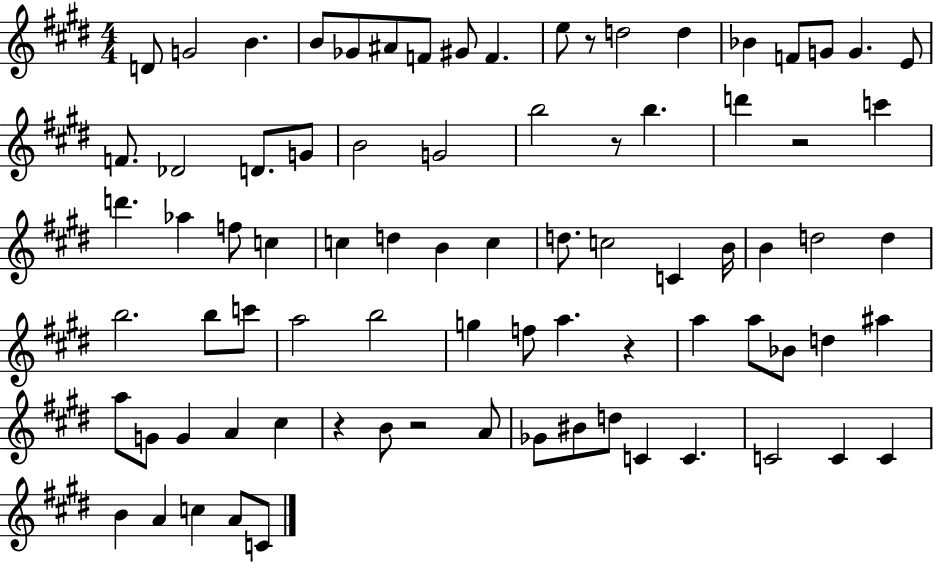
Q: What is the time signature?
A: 4/4